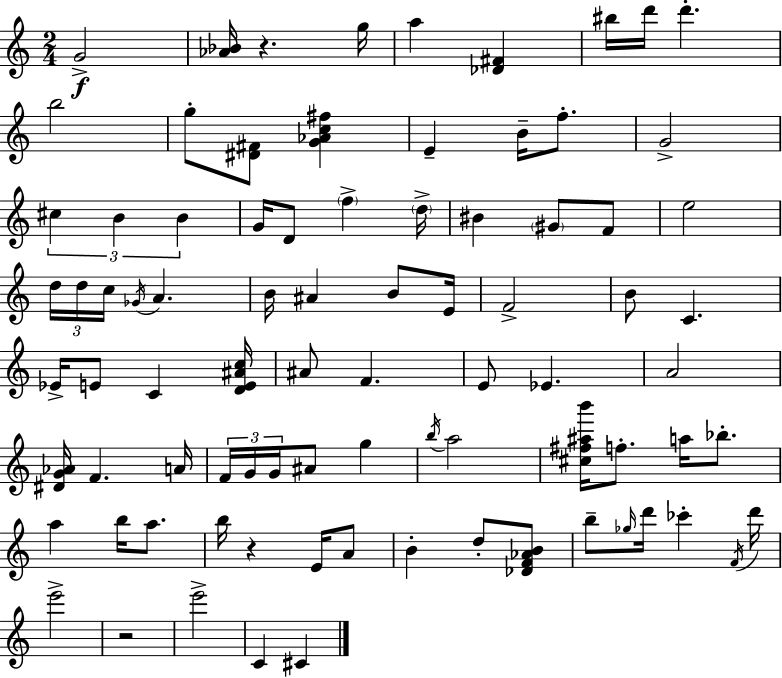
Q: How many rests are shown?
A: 3